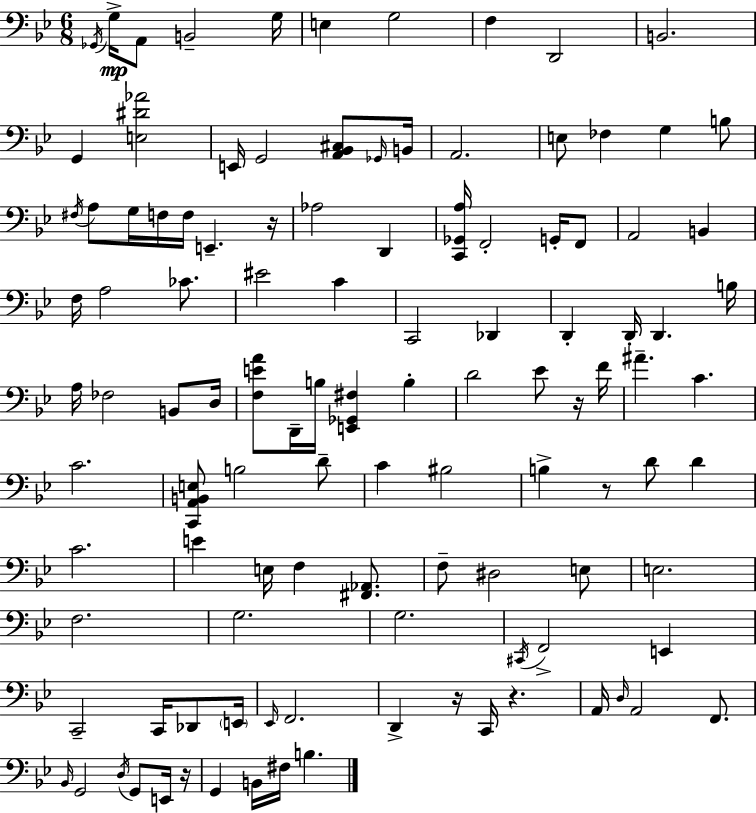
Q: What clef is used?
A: bass